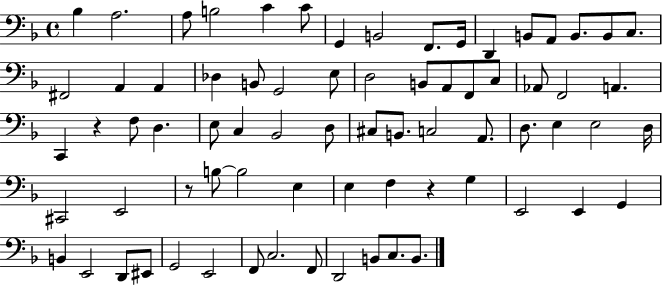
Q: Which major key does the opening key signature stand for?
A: F major